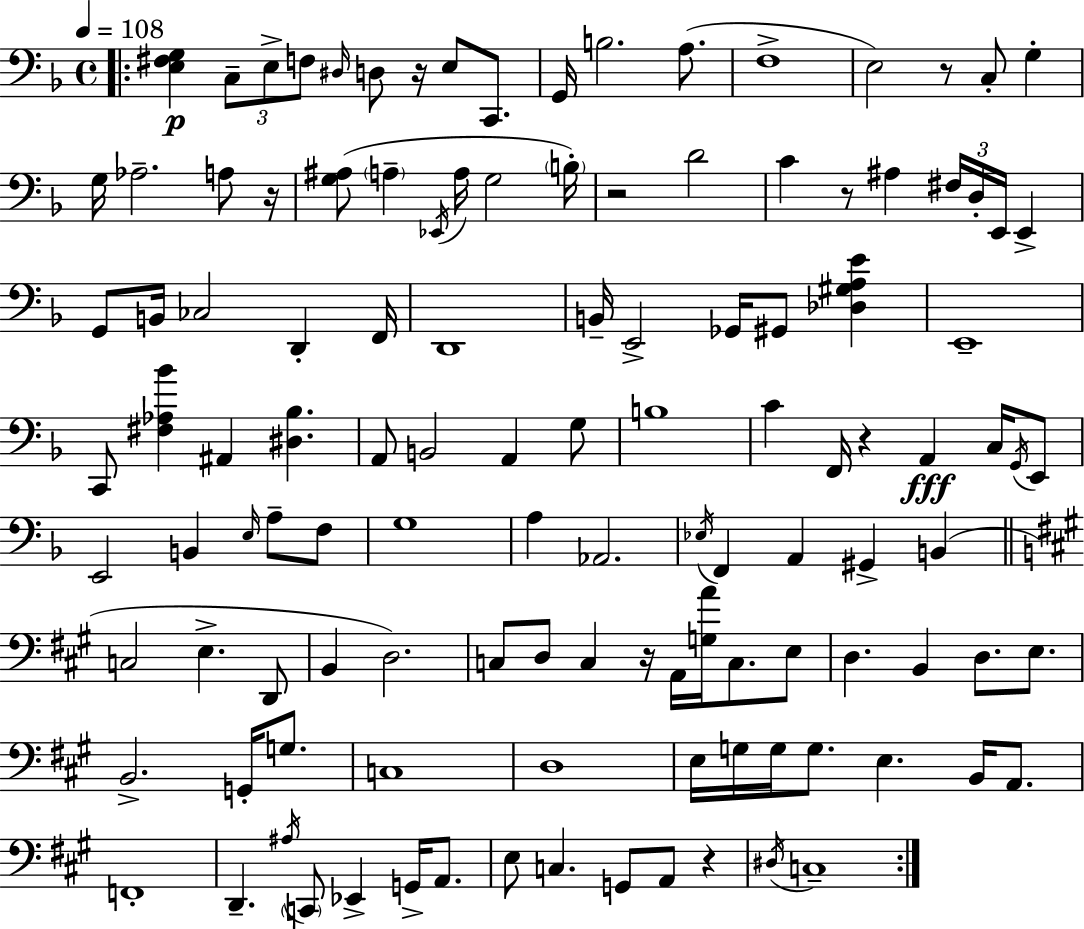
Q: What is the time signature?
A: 4/4